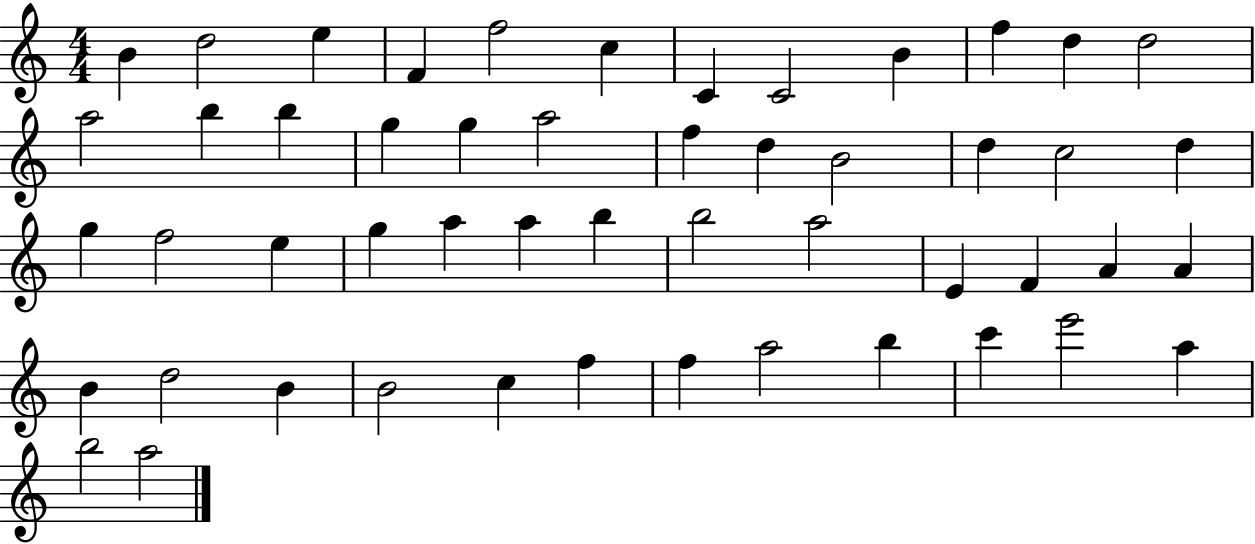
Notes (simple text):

B4/q D5/h E5/q F4/q F5/h C5/q C4/q C4/h B4/q F5/q D5/q D5/h A5/h B5/q B5/q G5/q G5/q A5/h F5/q D5/q B4/h D5/q C5/h D5/q G5/q F5/h E5/q G5/q A5/q A5/q B5/q B5/h A5/h E4/q F4/q A4/q A4/q B4/q D5/h B4/q B4/h C5/q F5/q F5/q A5/h B5/q C6/q E6/h A5/q B5/h A5/h